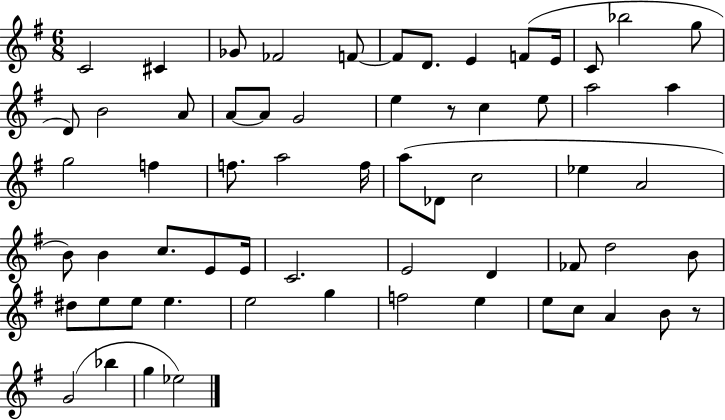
{
  \clef treble
  \numericTimeSignature
  \time 6/8
  \key g \major
  c'2 cis'4 | ges'8 fes'2 f'8~ | f'8 d'8. e'4 f'8( e'16 | c'8 bes''2 g''8 | \break d'8) b'2 a'8 | a'8~ a'8 g'2 | e''4 r8 c''4 e''8 | a''2 a''4 | \break g''2 f''4 | f''8. a''2 f''16 | a''8( des'8 c''2 | ees''4 a'2 | \break b'8) b'4 c''8. e'8 e'16 | c'2. | e'2 d'4 | fes'8 d''2 b'8 | \break dis''8 e''8 e''8 e''4. | e''2 g''4 | f''2 e''4 | e''8 c''8 a'4 b'8 r8 | \break g'2( bes''4 | g''4 ees''2) | \bar "|."
}